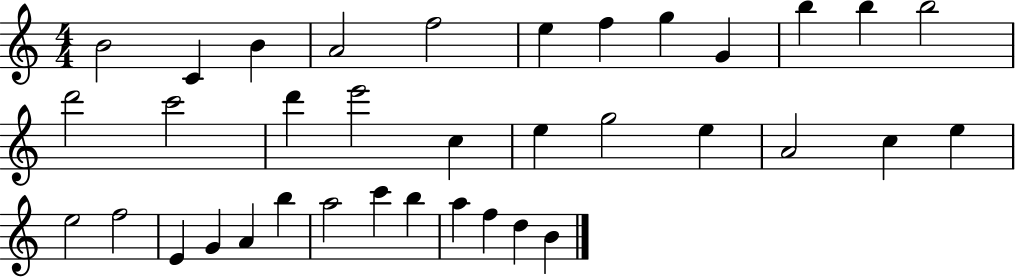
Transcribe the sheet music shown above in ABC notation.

X:1
T:
M:4/4
L:1/8
K:C
B4 C2 B2 | A4 f4 | e2 f2 g2 G2 | b2 b2 b4 |
d'4 c'4 | d'2 e'4 c2 | e2 g4 e2 | A4 c2 e2 |
e4 f4 | E2 G2 A2 b2 | a4 c'2 b2 | a2 f2 d2 B2 |]